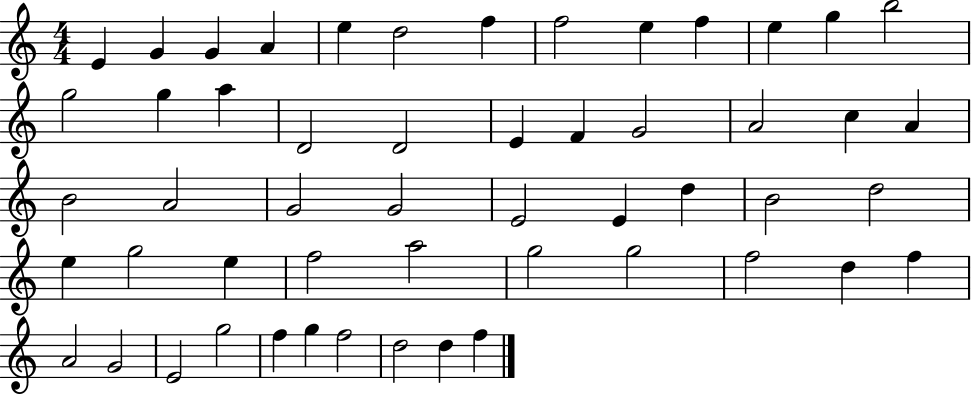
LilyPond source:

{
  \clef treble
  \numericTimeSignature
  \time 4/4
  \key c \major
  e'4 g'4 g'4 a'4 | e''4 d''2 f''4 | f''2 e''4 f''4 | e''4 g''4 b''2 | \break g''2 g''4 a''4 | d'2 d'2 | e'4 f'4 g'2 | a'2 c''4 a'4 | \break b'2 a'2 | g'2 g'2 | e'2 e'4 d''4 | b'2 d''2 | \break e''4 g''2 e''4 | f''2 a''2 | g''2 g''2 | f''2 d''4 f''4 | \break a'2 g'2 | e'2 g''2 | f''4 g''4 f''2 | d''2 d''4 f''4 | \break \bar "|."
}